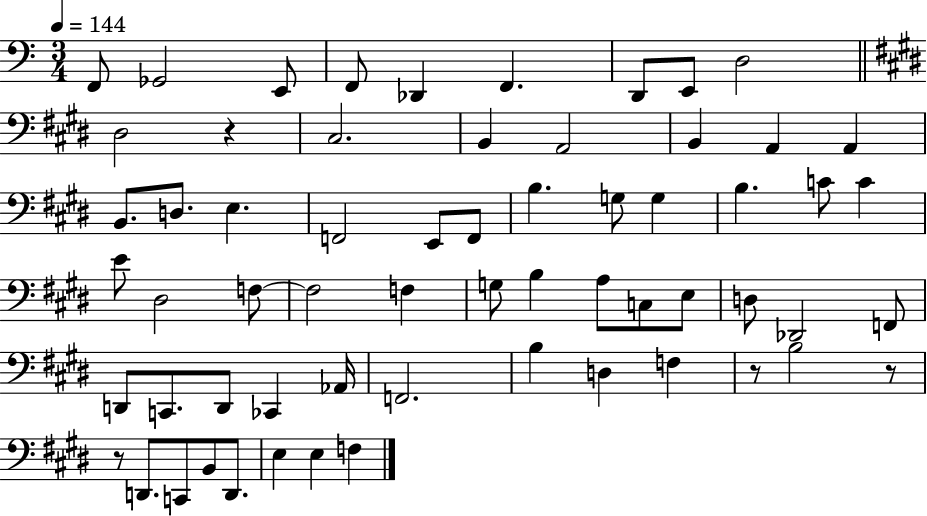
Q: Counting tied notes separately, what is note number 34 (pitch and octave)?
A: G3